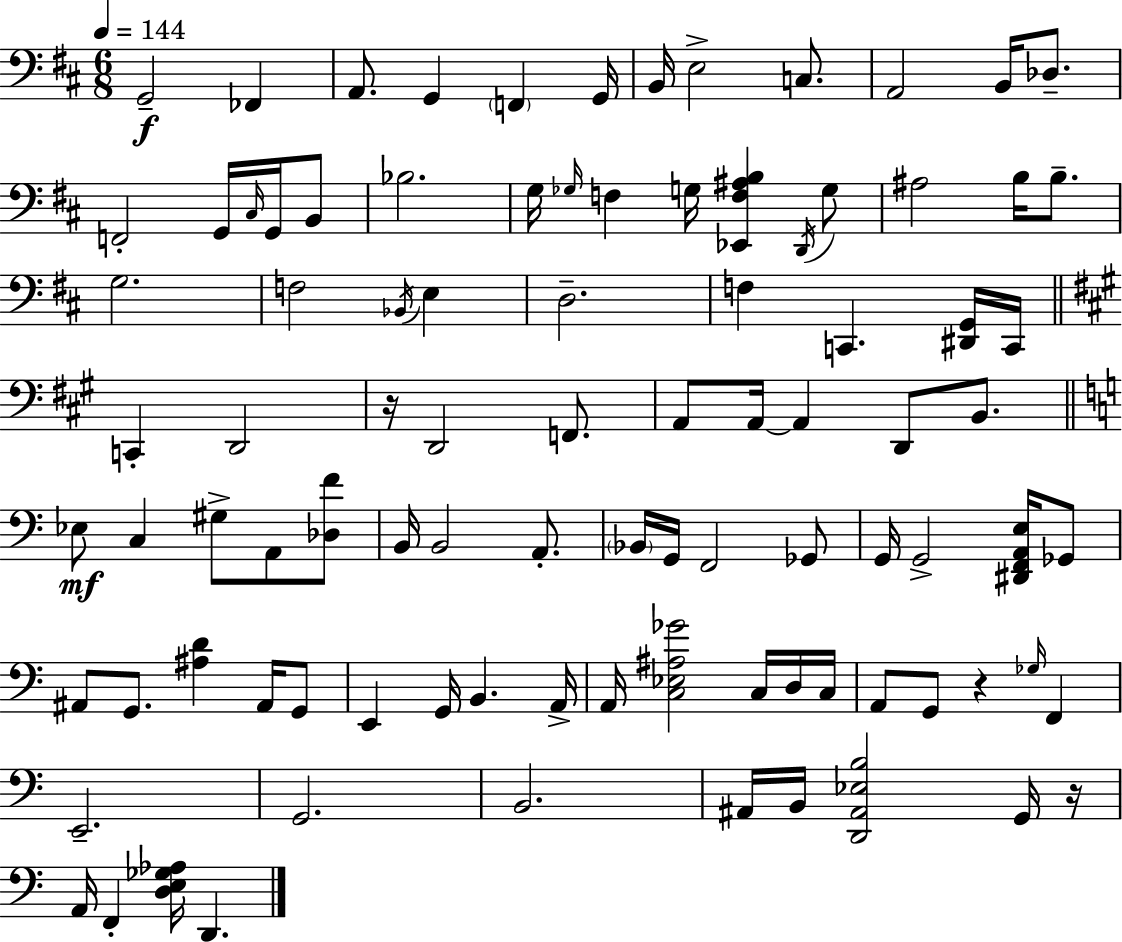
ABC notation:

X:1
T:
M:6/8
L:1/8
Q:1/4=144
K:D clef=bass
!f!!tenuto!G,,4 _F,,2 | A,,3/2 G,,2 =F,,2 G,,/2 | B,,/2 !accent!E,4 =C,3/2 | A,,4 B,,/2 !tenuto!_D,3/2 |
.=F,,4 G,,/2 {C,/2} G,,/2 B,, | _B,6 | G,/2 {_G,/2} =F,2 =G,/2 [_E,,=F,^A,B,]2 {/D,,/2} =G, | ^A,4 B,/2 !tenuto!B,3/2 |
G,6 | =F,4 {/_B,,/2} E,2 | !tenuto!D,6 | =F,2 =C,,3 [^D,,G,,]/2 =C,,/2 ||
K:A clef=bass
.=C,,2 D,,4 | z/2 D,,4 =F,,3/2 | A,, A,,/2- A,,2 D,, B,,3/2 ||
K:C clef=bass
!mf!_E, C,2 !accent!^G, A,, [_D,F] | B,,/2 B,,4 .A,,3/2 | _B,,/2 G,,/2 F,,4 _G,, | G,,/2 !accent!G,,4 [^D,,F,,A,,E,]/2 _G,, |
^A,, G,,3/2 [^A,D]2 ^A,,/2 G,, | E,,2 G,,/2 B,,3 !accent!A,,/2 | A,,/2 [C,_E,^A,_G]4 C,/2 D,/2 C,/2 | A,, G,, z2 {_G,/2} F,,2 |
!tenuto!E,,6 | G,,6 | B,,6 | ^A,,/2 B,,/2 [D,,^A,,_E,B,]4 G,,/2 z/2 |
A,,/2 .F,,2 [D,E,_G,_A,]/2 D,,3 |]